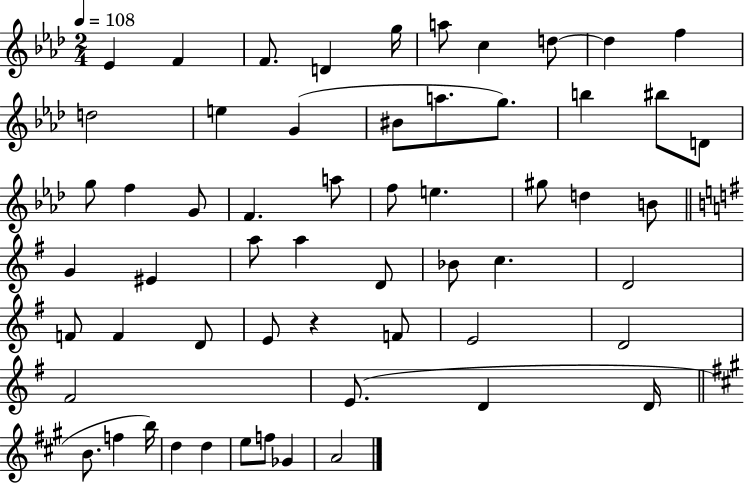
X:1
T:
M:2/4
L:1/8
Q:1/4=108
K:Ab
E2 F2 | F3/2 =D2 g/2 | =a c2 =d- | =d2 f2 |
=d4 | =e2 (G2 | ^B =a3/2 g3/2) | =b2 ^b =D |
g f2 G | F3 =a | f =e3 | ^g =d2 =B ||
K:Em
G2 ^E2 | a a2 D | _B c3 | D4 |
=F =F2 D | E z2 =F | E4 | D4 |
F4 | (E3/2 D2 D/2 ||
K:A
B3/2 =f2 b/2) | d2 d2 | e =f _G2 | A4 |]